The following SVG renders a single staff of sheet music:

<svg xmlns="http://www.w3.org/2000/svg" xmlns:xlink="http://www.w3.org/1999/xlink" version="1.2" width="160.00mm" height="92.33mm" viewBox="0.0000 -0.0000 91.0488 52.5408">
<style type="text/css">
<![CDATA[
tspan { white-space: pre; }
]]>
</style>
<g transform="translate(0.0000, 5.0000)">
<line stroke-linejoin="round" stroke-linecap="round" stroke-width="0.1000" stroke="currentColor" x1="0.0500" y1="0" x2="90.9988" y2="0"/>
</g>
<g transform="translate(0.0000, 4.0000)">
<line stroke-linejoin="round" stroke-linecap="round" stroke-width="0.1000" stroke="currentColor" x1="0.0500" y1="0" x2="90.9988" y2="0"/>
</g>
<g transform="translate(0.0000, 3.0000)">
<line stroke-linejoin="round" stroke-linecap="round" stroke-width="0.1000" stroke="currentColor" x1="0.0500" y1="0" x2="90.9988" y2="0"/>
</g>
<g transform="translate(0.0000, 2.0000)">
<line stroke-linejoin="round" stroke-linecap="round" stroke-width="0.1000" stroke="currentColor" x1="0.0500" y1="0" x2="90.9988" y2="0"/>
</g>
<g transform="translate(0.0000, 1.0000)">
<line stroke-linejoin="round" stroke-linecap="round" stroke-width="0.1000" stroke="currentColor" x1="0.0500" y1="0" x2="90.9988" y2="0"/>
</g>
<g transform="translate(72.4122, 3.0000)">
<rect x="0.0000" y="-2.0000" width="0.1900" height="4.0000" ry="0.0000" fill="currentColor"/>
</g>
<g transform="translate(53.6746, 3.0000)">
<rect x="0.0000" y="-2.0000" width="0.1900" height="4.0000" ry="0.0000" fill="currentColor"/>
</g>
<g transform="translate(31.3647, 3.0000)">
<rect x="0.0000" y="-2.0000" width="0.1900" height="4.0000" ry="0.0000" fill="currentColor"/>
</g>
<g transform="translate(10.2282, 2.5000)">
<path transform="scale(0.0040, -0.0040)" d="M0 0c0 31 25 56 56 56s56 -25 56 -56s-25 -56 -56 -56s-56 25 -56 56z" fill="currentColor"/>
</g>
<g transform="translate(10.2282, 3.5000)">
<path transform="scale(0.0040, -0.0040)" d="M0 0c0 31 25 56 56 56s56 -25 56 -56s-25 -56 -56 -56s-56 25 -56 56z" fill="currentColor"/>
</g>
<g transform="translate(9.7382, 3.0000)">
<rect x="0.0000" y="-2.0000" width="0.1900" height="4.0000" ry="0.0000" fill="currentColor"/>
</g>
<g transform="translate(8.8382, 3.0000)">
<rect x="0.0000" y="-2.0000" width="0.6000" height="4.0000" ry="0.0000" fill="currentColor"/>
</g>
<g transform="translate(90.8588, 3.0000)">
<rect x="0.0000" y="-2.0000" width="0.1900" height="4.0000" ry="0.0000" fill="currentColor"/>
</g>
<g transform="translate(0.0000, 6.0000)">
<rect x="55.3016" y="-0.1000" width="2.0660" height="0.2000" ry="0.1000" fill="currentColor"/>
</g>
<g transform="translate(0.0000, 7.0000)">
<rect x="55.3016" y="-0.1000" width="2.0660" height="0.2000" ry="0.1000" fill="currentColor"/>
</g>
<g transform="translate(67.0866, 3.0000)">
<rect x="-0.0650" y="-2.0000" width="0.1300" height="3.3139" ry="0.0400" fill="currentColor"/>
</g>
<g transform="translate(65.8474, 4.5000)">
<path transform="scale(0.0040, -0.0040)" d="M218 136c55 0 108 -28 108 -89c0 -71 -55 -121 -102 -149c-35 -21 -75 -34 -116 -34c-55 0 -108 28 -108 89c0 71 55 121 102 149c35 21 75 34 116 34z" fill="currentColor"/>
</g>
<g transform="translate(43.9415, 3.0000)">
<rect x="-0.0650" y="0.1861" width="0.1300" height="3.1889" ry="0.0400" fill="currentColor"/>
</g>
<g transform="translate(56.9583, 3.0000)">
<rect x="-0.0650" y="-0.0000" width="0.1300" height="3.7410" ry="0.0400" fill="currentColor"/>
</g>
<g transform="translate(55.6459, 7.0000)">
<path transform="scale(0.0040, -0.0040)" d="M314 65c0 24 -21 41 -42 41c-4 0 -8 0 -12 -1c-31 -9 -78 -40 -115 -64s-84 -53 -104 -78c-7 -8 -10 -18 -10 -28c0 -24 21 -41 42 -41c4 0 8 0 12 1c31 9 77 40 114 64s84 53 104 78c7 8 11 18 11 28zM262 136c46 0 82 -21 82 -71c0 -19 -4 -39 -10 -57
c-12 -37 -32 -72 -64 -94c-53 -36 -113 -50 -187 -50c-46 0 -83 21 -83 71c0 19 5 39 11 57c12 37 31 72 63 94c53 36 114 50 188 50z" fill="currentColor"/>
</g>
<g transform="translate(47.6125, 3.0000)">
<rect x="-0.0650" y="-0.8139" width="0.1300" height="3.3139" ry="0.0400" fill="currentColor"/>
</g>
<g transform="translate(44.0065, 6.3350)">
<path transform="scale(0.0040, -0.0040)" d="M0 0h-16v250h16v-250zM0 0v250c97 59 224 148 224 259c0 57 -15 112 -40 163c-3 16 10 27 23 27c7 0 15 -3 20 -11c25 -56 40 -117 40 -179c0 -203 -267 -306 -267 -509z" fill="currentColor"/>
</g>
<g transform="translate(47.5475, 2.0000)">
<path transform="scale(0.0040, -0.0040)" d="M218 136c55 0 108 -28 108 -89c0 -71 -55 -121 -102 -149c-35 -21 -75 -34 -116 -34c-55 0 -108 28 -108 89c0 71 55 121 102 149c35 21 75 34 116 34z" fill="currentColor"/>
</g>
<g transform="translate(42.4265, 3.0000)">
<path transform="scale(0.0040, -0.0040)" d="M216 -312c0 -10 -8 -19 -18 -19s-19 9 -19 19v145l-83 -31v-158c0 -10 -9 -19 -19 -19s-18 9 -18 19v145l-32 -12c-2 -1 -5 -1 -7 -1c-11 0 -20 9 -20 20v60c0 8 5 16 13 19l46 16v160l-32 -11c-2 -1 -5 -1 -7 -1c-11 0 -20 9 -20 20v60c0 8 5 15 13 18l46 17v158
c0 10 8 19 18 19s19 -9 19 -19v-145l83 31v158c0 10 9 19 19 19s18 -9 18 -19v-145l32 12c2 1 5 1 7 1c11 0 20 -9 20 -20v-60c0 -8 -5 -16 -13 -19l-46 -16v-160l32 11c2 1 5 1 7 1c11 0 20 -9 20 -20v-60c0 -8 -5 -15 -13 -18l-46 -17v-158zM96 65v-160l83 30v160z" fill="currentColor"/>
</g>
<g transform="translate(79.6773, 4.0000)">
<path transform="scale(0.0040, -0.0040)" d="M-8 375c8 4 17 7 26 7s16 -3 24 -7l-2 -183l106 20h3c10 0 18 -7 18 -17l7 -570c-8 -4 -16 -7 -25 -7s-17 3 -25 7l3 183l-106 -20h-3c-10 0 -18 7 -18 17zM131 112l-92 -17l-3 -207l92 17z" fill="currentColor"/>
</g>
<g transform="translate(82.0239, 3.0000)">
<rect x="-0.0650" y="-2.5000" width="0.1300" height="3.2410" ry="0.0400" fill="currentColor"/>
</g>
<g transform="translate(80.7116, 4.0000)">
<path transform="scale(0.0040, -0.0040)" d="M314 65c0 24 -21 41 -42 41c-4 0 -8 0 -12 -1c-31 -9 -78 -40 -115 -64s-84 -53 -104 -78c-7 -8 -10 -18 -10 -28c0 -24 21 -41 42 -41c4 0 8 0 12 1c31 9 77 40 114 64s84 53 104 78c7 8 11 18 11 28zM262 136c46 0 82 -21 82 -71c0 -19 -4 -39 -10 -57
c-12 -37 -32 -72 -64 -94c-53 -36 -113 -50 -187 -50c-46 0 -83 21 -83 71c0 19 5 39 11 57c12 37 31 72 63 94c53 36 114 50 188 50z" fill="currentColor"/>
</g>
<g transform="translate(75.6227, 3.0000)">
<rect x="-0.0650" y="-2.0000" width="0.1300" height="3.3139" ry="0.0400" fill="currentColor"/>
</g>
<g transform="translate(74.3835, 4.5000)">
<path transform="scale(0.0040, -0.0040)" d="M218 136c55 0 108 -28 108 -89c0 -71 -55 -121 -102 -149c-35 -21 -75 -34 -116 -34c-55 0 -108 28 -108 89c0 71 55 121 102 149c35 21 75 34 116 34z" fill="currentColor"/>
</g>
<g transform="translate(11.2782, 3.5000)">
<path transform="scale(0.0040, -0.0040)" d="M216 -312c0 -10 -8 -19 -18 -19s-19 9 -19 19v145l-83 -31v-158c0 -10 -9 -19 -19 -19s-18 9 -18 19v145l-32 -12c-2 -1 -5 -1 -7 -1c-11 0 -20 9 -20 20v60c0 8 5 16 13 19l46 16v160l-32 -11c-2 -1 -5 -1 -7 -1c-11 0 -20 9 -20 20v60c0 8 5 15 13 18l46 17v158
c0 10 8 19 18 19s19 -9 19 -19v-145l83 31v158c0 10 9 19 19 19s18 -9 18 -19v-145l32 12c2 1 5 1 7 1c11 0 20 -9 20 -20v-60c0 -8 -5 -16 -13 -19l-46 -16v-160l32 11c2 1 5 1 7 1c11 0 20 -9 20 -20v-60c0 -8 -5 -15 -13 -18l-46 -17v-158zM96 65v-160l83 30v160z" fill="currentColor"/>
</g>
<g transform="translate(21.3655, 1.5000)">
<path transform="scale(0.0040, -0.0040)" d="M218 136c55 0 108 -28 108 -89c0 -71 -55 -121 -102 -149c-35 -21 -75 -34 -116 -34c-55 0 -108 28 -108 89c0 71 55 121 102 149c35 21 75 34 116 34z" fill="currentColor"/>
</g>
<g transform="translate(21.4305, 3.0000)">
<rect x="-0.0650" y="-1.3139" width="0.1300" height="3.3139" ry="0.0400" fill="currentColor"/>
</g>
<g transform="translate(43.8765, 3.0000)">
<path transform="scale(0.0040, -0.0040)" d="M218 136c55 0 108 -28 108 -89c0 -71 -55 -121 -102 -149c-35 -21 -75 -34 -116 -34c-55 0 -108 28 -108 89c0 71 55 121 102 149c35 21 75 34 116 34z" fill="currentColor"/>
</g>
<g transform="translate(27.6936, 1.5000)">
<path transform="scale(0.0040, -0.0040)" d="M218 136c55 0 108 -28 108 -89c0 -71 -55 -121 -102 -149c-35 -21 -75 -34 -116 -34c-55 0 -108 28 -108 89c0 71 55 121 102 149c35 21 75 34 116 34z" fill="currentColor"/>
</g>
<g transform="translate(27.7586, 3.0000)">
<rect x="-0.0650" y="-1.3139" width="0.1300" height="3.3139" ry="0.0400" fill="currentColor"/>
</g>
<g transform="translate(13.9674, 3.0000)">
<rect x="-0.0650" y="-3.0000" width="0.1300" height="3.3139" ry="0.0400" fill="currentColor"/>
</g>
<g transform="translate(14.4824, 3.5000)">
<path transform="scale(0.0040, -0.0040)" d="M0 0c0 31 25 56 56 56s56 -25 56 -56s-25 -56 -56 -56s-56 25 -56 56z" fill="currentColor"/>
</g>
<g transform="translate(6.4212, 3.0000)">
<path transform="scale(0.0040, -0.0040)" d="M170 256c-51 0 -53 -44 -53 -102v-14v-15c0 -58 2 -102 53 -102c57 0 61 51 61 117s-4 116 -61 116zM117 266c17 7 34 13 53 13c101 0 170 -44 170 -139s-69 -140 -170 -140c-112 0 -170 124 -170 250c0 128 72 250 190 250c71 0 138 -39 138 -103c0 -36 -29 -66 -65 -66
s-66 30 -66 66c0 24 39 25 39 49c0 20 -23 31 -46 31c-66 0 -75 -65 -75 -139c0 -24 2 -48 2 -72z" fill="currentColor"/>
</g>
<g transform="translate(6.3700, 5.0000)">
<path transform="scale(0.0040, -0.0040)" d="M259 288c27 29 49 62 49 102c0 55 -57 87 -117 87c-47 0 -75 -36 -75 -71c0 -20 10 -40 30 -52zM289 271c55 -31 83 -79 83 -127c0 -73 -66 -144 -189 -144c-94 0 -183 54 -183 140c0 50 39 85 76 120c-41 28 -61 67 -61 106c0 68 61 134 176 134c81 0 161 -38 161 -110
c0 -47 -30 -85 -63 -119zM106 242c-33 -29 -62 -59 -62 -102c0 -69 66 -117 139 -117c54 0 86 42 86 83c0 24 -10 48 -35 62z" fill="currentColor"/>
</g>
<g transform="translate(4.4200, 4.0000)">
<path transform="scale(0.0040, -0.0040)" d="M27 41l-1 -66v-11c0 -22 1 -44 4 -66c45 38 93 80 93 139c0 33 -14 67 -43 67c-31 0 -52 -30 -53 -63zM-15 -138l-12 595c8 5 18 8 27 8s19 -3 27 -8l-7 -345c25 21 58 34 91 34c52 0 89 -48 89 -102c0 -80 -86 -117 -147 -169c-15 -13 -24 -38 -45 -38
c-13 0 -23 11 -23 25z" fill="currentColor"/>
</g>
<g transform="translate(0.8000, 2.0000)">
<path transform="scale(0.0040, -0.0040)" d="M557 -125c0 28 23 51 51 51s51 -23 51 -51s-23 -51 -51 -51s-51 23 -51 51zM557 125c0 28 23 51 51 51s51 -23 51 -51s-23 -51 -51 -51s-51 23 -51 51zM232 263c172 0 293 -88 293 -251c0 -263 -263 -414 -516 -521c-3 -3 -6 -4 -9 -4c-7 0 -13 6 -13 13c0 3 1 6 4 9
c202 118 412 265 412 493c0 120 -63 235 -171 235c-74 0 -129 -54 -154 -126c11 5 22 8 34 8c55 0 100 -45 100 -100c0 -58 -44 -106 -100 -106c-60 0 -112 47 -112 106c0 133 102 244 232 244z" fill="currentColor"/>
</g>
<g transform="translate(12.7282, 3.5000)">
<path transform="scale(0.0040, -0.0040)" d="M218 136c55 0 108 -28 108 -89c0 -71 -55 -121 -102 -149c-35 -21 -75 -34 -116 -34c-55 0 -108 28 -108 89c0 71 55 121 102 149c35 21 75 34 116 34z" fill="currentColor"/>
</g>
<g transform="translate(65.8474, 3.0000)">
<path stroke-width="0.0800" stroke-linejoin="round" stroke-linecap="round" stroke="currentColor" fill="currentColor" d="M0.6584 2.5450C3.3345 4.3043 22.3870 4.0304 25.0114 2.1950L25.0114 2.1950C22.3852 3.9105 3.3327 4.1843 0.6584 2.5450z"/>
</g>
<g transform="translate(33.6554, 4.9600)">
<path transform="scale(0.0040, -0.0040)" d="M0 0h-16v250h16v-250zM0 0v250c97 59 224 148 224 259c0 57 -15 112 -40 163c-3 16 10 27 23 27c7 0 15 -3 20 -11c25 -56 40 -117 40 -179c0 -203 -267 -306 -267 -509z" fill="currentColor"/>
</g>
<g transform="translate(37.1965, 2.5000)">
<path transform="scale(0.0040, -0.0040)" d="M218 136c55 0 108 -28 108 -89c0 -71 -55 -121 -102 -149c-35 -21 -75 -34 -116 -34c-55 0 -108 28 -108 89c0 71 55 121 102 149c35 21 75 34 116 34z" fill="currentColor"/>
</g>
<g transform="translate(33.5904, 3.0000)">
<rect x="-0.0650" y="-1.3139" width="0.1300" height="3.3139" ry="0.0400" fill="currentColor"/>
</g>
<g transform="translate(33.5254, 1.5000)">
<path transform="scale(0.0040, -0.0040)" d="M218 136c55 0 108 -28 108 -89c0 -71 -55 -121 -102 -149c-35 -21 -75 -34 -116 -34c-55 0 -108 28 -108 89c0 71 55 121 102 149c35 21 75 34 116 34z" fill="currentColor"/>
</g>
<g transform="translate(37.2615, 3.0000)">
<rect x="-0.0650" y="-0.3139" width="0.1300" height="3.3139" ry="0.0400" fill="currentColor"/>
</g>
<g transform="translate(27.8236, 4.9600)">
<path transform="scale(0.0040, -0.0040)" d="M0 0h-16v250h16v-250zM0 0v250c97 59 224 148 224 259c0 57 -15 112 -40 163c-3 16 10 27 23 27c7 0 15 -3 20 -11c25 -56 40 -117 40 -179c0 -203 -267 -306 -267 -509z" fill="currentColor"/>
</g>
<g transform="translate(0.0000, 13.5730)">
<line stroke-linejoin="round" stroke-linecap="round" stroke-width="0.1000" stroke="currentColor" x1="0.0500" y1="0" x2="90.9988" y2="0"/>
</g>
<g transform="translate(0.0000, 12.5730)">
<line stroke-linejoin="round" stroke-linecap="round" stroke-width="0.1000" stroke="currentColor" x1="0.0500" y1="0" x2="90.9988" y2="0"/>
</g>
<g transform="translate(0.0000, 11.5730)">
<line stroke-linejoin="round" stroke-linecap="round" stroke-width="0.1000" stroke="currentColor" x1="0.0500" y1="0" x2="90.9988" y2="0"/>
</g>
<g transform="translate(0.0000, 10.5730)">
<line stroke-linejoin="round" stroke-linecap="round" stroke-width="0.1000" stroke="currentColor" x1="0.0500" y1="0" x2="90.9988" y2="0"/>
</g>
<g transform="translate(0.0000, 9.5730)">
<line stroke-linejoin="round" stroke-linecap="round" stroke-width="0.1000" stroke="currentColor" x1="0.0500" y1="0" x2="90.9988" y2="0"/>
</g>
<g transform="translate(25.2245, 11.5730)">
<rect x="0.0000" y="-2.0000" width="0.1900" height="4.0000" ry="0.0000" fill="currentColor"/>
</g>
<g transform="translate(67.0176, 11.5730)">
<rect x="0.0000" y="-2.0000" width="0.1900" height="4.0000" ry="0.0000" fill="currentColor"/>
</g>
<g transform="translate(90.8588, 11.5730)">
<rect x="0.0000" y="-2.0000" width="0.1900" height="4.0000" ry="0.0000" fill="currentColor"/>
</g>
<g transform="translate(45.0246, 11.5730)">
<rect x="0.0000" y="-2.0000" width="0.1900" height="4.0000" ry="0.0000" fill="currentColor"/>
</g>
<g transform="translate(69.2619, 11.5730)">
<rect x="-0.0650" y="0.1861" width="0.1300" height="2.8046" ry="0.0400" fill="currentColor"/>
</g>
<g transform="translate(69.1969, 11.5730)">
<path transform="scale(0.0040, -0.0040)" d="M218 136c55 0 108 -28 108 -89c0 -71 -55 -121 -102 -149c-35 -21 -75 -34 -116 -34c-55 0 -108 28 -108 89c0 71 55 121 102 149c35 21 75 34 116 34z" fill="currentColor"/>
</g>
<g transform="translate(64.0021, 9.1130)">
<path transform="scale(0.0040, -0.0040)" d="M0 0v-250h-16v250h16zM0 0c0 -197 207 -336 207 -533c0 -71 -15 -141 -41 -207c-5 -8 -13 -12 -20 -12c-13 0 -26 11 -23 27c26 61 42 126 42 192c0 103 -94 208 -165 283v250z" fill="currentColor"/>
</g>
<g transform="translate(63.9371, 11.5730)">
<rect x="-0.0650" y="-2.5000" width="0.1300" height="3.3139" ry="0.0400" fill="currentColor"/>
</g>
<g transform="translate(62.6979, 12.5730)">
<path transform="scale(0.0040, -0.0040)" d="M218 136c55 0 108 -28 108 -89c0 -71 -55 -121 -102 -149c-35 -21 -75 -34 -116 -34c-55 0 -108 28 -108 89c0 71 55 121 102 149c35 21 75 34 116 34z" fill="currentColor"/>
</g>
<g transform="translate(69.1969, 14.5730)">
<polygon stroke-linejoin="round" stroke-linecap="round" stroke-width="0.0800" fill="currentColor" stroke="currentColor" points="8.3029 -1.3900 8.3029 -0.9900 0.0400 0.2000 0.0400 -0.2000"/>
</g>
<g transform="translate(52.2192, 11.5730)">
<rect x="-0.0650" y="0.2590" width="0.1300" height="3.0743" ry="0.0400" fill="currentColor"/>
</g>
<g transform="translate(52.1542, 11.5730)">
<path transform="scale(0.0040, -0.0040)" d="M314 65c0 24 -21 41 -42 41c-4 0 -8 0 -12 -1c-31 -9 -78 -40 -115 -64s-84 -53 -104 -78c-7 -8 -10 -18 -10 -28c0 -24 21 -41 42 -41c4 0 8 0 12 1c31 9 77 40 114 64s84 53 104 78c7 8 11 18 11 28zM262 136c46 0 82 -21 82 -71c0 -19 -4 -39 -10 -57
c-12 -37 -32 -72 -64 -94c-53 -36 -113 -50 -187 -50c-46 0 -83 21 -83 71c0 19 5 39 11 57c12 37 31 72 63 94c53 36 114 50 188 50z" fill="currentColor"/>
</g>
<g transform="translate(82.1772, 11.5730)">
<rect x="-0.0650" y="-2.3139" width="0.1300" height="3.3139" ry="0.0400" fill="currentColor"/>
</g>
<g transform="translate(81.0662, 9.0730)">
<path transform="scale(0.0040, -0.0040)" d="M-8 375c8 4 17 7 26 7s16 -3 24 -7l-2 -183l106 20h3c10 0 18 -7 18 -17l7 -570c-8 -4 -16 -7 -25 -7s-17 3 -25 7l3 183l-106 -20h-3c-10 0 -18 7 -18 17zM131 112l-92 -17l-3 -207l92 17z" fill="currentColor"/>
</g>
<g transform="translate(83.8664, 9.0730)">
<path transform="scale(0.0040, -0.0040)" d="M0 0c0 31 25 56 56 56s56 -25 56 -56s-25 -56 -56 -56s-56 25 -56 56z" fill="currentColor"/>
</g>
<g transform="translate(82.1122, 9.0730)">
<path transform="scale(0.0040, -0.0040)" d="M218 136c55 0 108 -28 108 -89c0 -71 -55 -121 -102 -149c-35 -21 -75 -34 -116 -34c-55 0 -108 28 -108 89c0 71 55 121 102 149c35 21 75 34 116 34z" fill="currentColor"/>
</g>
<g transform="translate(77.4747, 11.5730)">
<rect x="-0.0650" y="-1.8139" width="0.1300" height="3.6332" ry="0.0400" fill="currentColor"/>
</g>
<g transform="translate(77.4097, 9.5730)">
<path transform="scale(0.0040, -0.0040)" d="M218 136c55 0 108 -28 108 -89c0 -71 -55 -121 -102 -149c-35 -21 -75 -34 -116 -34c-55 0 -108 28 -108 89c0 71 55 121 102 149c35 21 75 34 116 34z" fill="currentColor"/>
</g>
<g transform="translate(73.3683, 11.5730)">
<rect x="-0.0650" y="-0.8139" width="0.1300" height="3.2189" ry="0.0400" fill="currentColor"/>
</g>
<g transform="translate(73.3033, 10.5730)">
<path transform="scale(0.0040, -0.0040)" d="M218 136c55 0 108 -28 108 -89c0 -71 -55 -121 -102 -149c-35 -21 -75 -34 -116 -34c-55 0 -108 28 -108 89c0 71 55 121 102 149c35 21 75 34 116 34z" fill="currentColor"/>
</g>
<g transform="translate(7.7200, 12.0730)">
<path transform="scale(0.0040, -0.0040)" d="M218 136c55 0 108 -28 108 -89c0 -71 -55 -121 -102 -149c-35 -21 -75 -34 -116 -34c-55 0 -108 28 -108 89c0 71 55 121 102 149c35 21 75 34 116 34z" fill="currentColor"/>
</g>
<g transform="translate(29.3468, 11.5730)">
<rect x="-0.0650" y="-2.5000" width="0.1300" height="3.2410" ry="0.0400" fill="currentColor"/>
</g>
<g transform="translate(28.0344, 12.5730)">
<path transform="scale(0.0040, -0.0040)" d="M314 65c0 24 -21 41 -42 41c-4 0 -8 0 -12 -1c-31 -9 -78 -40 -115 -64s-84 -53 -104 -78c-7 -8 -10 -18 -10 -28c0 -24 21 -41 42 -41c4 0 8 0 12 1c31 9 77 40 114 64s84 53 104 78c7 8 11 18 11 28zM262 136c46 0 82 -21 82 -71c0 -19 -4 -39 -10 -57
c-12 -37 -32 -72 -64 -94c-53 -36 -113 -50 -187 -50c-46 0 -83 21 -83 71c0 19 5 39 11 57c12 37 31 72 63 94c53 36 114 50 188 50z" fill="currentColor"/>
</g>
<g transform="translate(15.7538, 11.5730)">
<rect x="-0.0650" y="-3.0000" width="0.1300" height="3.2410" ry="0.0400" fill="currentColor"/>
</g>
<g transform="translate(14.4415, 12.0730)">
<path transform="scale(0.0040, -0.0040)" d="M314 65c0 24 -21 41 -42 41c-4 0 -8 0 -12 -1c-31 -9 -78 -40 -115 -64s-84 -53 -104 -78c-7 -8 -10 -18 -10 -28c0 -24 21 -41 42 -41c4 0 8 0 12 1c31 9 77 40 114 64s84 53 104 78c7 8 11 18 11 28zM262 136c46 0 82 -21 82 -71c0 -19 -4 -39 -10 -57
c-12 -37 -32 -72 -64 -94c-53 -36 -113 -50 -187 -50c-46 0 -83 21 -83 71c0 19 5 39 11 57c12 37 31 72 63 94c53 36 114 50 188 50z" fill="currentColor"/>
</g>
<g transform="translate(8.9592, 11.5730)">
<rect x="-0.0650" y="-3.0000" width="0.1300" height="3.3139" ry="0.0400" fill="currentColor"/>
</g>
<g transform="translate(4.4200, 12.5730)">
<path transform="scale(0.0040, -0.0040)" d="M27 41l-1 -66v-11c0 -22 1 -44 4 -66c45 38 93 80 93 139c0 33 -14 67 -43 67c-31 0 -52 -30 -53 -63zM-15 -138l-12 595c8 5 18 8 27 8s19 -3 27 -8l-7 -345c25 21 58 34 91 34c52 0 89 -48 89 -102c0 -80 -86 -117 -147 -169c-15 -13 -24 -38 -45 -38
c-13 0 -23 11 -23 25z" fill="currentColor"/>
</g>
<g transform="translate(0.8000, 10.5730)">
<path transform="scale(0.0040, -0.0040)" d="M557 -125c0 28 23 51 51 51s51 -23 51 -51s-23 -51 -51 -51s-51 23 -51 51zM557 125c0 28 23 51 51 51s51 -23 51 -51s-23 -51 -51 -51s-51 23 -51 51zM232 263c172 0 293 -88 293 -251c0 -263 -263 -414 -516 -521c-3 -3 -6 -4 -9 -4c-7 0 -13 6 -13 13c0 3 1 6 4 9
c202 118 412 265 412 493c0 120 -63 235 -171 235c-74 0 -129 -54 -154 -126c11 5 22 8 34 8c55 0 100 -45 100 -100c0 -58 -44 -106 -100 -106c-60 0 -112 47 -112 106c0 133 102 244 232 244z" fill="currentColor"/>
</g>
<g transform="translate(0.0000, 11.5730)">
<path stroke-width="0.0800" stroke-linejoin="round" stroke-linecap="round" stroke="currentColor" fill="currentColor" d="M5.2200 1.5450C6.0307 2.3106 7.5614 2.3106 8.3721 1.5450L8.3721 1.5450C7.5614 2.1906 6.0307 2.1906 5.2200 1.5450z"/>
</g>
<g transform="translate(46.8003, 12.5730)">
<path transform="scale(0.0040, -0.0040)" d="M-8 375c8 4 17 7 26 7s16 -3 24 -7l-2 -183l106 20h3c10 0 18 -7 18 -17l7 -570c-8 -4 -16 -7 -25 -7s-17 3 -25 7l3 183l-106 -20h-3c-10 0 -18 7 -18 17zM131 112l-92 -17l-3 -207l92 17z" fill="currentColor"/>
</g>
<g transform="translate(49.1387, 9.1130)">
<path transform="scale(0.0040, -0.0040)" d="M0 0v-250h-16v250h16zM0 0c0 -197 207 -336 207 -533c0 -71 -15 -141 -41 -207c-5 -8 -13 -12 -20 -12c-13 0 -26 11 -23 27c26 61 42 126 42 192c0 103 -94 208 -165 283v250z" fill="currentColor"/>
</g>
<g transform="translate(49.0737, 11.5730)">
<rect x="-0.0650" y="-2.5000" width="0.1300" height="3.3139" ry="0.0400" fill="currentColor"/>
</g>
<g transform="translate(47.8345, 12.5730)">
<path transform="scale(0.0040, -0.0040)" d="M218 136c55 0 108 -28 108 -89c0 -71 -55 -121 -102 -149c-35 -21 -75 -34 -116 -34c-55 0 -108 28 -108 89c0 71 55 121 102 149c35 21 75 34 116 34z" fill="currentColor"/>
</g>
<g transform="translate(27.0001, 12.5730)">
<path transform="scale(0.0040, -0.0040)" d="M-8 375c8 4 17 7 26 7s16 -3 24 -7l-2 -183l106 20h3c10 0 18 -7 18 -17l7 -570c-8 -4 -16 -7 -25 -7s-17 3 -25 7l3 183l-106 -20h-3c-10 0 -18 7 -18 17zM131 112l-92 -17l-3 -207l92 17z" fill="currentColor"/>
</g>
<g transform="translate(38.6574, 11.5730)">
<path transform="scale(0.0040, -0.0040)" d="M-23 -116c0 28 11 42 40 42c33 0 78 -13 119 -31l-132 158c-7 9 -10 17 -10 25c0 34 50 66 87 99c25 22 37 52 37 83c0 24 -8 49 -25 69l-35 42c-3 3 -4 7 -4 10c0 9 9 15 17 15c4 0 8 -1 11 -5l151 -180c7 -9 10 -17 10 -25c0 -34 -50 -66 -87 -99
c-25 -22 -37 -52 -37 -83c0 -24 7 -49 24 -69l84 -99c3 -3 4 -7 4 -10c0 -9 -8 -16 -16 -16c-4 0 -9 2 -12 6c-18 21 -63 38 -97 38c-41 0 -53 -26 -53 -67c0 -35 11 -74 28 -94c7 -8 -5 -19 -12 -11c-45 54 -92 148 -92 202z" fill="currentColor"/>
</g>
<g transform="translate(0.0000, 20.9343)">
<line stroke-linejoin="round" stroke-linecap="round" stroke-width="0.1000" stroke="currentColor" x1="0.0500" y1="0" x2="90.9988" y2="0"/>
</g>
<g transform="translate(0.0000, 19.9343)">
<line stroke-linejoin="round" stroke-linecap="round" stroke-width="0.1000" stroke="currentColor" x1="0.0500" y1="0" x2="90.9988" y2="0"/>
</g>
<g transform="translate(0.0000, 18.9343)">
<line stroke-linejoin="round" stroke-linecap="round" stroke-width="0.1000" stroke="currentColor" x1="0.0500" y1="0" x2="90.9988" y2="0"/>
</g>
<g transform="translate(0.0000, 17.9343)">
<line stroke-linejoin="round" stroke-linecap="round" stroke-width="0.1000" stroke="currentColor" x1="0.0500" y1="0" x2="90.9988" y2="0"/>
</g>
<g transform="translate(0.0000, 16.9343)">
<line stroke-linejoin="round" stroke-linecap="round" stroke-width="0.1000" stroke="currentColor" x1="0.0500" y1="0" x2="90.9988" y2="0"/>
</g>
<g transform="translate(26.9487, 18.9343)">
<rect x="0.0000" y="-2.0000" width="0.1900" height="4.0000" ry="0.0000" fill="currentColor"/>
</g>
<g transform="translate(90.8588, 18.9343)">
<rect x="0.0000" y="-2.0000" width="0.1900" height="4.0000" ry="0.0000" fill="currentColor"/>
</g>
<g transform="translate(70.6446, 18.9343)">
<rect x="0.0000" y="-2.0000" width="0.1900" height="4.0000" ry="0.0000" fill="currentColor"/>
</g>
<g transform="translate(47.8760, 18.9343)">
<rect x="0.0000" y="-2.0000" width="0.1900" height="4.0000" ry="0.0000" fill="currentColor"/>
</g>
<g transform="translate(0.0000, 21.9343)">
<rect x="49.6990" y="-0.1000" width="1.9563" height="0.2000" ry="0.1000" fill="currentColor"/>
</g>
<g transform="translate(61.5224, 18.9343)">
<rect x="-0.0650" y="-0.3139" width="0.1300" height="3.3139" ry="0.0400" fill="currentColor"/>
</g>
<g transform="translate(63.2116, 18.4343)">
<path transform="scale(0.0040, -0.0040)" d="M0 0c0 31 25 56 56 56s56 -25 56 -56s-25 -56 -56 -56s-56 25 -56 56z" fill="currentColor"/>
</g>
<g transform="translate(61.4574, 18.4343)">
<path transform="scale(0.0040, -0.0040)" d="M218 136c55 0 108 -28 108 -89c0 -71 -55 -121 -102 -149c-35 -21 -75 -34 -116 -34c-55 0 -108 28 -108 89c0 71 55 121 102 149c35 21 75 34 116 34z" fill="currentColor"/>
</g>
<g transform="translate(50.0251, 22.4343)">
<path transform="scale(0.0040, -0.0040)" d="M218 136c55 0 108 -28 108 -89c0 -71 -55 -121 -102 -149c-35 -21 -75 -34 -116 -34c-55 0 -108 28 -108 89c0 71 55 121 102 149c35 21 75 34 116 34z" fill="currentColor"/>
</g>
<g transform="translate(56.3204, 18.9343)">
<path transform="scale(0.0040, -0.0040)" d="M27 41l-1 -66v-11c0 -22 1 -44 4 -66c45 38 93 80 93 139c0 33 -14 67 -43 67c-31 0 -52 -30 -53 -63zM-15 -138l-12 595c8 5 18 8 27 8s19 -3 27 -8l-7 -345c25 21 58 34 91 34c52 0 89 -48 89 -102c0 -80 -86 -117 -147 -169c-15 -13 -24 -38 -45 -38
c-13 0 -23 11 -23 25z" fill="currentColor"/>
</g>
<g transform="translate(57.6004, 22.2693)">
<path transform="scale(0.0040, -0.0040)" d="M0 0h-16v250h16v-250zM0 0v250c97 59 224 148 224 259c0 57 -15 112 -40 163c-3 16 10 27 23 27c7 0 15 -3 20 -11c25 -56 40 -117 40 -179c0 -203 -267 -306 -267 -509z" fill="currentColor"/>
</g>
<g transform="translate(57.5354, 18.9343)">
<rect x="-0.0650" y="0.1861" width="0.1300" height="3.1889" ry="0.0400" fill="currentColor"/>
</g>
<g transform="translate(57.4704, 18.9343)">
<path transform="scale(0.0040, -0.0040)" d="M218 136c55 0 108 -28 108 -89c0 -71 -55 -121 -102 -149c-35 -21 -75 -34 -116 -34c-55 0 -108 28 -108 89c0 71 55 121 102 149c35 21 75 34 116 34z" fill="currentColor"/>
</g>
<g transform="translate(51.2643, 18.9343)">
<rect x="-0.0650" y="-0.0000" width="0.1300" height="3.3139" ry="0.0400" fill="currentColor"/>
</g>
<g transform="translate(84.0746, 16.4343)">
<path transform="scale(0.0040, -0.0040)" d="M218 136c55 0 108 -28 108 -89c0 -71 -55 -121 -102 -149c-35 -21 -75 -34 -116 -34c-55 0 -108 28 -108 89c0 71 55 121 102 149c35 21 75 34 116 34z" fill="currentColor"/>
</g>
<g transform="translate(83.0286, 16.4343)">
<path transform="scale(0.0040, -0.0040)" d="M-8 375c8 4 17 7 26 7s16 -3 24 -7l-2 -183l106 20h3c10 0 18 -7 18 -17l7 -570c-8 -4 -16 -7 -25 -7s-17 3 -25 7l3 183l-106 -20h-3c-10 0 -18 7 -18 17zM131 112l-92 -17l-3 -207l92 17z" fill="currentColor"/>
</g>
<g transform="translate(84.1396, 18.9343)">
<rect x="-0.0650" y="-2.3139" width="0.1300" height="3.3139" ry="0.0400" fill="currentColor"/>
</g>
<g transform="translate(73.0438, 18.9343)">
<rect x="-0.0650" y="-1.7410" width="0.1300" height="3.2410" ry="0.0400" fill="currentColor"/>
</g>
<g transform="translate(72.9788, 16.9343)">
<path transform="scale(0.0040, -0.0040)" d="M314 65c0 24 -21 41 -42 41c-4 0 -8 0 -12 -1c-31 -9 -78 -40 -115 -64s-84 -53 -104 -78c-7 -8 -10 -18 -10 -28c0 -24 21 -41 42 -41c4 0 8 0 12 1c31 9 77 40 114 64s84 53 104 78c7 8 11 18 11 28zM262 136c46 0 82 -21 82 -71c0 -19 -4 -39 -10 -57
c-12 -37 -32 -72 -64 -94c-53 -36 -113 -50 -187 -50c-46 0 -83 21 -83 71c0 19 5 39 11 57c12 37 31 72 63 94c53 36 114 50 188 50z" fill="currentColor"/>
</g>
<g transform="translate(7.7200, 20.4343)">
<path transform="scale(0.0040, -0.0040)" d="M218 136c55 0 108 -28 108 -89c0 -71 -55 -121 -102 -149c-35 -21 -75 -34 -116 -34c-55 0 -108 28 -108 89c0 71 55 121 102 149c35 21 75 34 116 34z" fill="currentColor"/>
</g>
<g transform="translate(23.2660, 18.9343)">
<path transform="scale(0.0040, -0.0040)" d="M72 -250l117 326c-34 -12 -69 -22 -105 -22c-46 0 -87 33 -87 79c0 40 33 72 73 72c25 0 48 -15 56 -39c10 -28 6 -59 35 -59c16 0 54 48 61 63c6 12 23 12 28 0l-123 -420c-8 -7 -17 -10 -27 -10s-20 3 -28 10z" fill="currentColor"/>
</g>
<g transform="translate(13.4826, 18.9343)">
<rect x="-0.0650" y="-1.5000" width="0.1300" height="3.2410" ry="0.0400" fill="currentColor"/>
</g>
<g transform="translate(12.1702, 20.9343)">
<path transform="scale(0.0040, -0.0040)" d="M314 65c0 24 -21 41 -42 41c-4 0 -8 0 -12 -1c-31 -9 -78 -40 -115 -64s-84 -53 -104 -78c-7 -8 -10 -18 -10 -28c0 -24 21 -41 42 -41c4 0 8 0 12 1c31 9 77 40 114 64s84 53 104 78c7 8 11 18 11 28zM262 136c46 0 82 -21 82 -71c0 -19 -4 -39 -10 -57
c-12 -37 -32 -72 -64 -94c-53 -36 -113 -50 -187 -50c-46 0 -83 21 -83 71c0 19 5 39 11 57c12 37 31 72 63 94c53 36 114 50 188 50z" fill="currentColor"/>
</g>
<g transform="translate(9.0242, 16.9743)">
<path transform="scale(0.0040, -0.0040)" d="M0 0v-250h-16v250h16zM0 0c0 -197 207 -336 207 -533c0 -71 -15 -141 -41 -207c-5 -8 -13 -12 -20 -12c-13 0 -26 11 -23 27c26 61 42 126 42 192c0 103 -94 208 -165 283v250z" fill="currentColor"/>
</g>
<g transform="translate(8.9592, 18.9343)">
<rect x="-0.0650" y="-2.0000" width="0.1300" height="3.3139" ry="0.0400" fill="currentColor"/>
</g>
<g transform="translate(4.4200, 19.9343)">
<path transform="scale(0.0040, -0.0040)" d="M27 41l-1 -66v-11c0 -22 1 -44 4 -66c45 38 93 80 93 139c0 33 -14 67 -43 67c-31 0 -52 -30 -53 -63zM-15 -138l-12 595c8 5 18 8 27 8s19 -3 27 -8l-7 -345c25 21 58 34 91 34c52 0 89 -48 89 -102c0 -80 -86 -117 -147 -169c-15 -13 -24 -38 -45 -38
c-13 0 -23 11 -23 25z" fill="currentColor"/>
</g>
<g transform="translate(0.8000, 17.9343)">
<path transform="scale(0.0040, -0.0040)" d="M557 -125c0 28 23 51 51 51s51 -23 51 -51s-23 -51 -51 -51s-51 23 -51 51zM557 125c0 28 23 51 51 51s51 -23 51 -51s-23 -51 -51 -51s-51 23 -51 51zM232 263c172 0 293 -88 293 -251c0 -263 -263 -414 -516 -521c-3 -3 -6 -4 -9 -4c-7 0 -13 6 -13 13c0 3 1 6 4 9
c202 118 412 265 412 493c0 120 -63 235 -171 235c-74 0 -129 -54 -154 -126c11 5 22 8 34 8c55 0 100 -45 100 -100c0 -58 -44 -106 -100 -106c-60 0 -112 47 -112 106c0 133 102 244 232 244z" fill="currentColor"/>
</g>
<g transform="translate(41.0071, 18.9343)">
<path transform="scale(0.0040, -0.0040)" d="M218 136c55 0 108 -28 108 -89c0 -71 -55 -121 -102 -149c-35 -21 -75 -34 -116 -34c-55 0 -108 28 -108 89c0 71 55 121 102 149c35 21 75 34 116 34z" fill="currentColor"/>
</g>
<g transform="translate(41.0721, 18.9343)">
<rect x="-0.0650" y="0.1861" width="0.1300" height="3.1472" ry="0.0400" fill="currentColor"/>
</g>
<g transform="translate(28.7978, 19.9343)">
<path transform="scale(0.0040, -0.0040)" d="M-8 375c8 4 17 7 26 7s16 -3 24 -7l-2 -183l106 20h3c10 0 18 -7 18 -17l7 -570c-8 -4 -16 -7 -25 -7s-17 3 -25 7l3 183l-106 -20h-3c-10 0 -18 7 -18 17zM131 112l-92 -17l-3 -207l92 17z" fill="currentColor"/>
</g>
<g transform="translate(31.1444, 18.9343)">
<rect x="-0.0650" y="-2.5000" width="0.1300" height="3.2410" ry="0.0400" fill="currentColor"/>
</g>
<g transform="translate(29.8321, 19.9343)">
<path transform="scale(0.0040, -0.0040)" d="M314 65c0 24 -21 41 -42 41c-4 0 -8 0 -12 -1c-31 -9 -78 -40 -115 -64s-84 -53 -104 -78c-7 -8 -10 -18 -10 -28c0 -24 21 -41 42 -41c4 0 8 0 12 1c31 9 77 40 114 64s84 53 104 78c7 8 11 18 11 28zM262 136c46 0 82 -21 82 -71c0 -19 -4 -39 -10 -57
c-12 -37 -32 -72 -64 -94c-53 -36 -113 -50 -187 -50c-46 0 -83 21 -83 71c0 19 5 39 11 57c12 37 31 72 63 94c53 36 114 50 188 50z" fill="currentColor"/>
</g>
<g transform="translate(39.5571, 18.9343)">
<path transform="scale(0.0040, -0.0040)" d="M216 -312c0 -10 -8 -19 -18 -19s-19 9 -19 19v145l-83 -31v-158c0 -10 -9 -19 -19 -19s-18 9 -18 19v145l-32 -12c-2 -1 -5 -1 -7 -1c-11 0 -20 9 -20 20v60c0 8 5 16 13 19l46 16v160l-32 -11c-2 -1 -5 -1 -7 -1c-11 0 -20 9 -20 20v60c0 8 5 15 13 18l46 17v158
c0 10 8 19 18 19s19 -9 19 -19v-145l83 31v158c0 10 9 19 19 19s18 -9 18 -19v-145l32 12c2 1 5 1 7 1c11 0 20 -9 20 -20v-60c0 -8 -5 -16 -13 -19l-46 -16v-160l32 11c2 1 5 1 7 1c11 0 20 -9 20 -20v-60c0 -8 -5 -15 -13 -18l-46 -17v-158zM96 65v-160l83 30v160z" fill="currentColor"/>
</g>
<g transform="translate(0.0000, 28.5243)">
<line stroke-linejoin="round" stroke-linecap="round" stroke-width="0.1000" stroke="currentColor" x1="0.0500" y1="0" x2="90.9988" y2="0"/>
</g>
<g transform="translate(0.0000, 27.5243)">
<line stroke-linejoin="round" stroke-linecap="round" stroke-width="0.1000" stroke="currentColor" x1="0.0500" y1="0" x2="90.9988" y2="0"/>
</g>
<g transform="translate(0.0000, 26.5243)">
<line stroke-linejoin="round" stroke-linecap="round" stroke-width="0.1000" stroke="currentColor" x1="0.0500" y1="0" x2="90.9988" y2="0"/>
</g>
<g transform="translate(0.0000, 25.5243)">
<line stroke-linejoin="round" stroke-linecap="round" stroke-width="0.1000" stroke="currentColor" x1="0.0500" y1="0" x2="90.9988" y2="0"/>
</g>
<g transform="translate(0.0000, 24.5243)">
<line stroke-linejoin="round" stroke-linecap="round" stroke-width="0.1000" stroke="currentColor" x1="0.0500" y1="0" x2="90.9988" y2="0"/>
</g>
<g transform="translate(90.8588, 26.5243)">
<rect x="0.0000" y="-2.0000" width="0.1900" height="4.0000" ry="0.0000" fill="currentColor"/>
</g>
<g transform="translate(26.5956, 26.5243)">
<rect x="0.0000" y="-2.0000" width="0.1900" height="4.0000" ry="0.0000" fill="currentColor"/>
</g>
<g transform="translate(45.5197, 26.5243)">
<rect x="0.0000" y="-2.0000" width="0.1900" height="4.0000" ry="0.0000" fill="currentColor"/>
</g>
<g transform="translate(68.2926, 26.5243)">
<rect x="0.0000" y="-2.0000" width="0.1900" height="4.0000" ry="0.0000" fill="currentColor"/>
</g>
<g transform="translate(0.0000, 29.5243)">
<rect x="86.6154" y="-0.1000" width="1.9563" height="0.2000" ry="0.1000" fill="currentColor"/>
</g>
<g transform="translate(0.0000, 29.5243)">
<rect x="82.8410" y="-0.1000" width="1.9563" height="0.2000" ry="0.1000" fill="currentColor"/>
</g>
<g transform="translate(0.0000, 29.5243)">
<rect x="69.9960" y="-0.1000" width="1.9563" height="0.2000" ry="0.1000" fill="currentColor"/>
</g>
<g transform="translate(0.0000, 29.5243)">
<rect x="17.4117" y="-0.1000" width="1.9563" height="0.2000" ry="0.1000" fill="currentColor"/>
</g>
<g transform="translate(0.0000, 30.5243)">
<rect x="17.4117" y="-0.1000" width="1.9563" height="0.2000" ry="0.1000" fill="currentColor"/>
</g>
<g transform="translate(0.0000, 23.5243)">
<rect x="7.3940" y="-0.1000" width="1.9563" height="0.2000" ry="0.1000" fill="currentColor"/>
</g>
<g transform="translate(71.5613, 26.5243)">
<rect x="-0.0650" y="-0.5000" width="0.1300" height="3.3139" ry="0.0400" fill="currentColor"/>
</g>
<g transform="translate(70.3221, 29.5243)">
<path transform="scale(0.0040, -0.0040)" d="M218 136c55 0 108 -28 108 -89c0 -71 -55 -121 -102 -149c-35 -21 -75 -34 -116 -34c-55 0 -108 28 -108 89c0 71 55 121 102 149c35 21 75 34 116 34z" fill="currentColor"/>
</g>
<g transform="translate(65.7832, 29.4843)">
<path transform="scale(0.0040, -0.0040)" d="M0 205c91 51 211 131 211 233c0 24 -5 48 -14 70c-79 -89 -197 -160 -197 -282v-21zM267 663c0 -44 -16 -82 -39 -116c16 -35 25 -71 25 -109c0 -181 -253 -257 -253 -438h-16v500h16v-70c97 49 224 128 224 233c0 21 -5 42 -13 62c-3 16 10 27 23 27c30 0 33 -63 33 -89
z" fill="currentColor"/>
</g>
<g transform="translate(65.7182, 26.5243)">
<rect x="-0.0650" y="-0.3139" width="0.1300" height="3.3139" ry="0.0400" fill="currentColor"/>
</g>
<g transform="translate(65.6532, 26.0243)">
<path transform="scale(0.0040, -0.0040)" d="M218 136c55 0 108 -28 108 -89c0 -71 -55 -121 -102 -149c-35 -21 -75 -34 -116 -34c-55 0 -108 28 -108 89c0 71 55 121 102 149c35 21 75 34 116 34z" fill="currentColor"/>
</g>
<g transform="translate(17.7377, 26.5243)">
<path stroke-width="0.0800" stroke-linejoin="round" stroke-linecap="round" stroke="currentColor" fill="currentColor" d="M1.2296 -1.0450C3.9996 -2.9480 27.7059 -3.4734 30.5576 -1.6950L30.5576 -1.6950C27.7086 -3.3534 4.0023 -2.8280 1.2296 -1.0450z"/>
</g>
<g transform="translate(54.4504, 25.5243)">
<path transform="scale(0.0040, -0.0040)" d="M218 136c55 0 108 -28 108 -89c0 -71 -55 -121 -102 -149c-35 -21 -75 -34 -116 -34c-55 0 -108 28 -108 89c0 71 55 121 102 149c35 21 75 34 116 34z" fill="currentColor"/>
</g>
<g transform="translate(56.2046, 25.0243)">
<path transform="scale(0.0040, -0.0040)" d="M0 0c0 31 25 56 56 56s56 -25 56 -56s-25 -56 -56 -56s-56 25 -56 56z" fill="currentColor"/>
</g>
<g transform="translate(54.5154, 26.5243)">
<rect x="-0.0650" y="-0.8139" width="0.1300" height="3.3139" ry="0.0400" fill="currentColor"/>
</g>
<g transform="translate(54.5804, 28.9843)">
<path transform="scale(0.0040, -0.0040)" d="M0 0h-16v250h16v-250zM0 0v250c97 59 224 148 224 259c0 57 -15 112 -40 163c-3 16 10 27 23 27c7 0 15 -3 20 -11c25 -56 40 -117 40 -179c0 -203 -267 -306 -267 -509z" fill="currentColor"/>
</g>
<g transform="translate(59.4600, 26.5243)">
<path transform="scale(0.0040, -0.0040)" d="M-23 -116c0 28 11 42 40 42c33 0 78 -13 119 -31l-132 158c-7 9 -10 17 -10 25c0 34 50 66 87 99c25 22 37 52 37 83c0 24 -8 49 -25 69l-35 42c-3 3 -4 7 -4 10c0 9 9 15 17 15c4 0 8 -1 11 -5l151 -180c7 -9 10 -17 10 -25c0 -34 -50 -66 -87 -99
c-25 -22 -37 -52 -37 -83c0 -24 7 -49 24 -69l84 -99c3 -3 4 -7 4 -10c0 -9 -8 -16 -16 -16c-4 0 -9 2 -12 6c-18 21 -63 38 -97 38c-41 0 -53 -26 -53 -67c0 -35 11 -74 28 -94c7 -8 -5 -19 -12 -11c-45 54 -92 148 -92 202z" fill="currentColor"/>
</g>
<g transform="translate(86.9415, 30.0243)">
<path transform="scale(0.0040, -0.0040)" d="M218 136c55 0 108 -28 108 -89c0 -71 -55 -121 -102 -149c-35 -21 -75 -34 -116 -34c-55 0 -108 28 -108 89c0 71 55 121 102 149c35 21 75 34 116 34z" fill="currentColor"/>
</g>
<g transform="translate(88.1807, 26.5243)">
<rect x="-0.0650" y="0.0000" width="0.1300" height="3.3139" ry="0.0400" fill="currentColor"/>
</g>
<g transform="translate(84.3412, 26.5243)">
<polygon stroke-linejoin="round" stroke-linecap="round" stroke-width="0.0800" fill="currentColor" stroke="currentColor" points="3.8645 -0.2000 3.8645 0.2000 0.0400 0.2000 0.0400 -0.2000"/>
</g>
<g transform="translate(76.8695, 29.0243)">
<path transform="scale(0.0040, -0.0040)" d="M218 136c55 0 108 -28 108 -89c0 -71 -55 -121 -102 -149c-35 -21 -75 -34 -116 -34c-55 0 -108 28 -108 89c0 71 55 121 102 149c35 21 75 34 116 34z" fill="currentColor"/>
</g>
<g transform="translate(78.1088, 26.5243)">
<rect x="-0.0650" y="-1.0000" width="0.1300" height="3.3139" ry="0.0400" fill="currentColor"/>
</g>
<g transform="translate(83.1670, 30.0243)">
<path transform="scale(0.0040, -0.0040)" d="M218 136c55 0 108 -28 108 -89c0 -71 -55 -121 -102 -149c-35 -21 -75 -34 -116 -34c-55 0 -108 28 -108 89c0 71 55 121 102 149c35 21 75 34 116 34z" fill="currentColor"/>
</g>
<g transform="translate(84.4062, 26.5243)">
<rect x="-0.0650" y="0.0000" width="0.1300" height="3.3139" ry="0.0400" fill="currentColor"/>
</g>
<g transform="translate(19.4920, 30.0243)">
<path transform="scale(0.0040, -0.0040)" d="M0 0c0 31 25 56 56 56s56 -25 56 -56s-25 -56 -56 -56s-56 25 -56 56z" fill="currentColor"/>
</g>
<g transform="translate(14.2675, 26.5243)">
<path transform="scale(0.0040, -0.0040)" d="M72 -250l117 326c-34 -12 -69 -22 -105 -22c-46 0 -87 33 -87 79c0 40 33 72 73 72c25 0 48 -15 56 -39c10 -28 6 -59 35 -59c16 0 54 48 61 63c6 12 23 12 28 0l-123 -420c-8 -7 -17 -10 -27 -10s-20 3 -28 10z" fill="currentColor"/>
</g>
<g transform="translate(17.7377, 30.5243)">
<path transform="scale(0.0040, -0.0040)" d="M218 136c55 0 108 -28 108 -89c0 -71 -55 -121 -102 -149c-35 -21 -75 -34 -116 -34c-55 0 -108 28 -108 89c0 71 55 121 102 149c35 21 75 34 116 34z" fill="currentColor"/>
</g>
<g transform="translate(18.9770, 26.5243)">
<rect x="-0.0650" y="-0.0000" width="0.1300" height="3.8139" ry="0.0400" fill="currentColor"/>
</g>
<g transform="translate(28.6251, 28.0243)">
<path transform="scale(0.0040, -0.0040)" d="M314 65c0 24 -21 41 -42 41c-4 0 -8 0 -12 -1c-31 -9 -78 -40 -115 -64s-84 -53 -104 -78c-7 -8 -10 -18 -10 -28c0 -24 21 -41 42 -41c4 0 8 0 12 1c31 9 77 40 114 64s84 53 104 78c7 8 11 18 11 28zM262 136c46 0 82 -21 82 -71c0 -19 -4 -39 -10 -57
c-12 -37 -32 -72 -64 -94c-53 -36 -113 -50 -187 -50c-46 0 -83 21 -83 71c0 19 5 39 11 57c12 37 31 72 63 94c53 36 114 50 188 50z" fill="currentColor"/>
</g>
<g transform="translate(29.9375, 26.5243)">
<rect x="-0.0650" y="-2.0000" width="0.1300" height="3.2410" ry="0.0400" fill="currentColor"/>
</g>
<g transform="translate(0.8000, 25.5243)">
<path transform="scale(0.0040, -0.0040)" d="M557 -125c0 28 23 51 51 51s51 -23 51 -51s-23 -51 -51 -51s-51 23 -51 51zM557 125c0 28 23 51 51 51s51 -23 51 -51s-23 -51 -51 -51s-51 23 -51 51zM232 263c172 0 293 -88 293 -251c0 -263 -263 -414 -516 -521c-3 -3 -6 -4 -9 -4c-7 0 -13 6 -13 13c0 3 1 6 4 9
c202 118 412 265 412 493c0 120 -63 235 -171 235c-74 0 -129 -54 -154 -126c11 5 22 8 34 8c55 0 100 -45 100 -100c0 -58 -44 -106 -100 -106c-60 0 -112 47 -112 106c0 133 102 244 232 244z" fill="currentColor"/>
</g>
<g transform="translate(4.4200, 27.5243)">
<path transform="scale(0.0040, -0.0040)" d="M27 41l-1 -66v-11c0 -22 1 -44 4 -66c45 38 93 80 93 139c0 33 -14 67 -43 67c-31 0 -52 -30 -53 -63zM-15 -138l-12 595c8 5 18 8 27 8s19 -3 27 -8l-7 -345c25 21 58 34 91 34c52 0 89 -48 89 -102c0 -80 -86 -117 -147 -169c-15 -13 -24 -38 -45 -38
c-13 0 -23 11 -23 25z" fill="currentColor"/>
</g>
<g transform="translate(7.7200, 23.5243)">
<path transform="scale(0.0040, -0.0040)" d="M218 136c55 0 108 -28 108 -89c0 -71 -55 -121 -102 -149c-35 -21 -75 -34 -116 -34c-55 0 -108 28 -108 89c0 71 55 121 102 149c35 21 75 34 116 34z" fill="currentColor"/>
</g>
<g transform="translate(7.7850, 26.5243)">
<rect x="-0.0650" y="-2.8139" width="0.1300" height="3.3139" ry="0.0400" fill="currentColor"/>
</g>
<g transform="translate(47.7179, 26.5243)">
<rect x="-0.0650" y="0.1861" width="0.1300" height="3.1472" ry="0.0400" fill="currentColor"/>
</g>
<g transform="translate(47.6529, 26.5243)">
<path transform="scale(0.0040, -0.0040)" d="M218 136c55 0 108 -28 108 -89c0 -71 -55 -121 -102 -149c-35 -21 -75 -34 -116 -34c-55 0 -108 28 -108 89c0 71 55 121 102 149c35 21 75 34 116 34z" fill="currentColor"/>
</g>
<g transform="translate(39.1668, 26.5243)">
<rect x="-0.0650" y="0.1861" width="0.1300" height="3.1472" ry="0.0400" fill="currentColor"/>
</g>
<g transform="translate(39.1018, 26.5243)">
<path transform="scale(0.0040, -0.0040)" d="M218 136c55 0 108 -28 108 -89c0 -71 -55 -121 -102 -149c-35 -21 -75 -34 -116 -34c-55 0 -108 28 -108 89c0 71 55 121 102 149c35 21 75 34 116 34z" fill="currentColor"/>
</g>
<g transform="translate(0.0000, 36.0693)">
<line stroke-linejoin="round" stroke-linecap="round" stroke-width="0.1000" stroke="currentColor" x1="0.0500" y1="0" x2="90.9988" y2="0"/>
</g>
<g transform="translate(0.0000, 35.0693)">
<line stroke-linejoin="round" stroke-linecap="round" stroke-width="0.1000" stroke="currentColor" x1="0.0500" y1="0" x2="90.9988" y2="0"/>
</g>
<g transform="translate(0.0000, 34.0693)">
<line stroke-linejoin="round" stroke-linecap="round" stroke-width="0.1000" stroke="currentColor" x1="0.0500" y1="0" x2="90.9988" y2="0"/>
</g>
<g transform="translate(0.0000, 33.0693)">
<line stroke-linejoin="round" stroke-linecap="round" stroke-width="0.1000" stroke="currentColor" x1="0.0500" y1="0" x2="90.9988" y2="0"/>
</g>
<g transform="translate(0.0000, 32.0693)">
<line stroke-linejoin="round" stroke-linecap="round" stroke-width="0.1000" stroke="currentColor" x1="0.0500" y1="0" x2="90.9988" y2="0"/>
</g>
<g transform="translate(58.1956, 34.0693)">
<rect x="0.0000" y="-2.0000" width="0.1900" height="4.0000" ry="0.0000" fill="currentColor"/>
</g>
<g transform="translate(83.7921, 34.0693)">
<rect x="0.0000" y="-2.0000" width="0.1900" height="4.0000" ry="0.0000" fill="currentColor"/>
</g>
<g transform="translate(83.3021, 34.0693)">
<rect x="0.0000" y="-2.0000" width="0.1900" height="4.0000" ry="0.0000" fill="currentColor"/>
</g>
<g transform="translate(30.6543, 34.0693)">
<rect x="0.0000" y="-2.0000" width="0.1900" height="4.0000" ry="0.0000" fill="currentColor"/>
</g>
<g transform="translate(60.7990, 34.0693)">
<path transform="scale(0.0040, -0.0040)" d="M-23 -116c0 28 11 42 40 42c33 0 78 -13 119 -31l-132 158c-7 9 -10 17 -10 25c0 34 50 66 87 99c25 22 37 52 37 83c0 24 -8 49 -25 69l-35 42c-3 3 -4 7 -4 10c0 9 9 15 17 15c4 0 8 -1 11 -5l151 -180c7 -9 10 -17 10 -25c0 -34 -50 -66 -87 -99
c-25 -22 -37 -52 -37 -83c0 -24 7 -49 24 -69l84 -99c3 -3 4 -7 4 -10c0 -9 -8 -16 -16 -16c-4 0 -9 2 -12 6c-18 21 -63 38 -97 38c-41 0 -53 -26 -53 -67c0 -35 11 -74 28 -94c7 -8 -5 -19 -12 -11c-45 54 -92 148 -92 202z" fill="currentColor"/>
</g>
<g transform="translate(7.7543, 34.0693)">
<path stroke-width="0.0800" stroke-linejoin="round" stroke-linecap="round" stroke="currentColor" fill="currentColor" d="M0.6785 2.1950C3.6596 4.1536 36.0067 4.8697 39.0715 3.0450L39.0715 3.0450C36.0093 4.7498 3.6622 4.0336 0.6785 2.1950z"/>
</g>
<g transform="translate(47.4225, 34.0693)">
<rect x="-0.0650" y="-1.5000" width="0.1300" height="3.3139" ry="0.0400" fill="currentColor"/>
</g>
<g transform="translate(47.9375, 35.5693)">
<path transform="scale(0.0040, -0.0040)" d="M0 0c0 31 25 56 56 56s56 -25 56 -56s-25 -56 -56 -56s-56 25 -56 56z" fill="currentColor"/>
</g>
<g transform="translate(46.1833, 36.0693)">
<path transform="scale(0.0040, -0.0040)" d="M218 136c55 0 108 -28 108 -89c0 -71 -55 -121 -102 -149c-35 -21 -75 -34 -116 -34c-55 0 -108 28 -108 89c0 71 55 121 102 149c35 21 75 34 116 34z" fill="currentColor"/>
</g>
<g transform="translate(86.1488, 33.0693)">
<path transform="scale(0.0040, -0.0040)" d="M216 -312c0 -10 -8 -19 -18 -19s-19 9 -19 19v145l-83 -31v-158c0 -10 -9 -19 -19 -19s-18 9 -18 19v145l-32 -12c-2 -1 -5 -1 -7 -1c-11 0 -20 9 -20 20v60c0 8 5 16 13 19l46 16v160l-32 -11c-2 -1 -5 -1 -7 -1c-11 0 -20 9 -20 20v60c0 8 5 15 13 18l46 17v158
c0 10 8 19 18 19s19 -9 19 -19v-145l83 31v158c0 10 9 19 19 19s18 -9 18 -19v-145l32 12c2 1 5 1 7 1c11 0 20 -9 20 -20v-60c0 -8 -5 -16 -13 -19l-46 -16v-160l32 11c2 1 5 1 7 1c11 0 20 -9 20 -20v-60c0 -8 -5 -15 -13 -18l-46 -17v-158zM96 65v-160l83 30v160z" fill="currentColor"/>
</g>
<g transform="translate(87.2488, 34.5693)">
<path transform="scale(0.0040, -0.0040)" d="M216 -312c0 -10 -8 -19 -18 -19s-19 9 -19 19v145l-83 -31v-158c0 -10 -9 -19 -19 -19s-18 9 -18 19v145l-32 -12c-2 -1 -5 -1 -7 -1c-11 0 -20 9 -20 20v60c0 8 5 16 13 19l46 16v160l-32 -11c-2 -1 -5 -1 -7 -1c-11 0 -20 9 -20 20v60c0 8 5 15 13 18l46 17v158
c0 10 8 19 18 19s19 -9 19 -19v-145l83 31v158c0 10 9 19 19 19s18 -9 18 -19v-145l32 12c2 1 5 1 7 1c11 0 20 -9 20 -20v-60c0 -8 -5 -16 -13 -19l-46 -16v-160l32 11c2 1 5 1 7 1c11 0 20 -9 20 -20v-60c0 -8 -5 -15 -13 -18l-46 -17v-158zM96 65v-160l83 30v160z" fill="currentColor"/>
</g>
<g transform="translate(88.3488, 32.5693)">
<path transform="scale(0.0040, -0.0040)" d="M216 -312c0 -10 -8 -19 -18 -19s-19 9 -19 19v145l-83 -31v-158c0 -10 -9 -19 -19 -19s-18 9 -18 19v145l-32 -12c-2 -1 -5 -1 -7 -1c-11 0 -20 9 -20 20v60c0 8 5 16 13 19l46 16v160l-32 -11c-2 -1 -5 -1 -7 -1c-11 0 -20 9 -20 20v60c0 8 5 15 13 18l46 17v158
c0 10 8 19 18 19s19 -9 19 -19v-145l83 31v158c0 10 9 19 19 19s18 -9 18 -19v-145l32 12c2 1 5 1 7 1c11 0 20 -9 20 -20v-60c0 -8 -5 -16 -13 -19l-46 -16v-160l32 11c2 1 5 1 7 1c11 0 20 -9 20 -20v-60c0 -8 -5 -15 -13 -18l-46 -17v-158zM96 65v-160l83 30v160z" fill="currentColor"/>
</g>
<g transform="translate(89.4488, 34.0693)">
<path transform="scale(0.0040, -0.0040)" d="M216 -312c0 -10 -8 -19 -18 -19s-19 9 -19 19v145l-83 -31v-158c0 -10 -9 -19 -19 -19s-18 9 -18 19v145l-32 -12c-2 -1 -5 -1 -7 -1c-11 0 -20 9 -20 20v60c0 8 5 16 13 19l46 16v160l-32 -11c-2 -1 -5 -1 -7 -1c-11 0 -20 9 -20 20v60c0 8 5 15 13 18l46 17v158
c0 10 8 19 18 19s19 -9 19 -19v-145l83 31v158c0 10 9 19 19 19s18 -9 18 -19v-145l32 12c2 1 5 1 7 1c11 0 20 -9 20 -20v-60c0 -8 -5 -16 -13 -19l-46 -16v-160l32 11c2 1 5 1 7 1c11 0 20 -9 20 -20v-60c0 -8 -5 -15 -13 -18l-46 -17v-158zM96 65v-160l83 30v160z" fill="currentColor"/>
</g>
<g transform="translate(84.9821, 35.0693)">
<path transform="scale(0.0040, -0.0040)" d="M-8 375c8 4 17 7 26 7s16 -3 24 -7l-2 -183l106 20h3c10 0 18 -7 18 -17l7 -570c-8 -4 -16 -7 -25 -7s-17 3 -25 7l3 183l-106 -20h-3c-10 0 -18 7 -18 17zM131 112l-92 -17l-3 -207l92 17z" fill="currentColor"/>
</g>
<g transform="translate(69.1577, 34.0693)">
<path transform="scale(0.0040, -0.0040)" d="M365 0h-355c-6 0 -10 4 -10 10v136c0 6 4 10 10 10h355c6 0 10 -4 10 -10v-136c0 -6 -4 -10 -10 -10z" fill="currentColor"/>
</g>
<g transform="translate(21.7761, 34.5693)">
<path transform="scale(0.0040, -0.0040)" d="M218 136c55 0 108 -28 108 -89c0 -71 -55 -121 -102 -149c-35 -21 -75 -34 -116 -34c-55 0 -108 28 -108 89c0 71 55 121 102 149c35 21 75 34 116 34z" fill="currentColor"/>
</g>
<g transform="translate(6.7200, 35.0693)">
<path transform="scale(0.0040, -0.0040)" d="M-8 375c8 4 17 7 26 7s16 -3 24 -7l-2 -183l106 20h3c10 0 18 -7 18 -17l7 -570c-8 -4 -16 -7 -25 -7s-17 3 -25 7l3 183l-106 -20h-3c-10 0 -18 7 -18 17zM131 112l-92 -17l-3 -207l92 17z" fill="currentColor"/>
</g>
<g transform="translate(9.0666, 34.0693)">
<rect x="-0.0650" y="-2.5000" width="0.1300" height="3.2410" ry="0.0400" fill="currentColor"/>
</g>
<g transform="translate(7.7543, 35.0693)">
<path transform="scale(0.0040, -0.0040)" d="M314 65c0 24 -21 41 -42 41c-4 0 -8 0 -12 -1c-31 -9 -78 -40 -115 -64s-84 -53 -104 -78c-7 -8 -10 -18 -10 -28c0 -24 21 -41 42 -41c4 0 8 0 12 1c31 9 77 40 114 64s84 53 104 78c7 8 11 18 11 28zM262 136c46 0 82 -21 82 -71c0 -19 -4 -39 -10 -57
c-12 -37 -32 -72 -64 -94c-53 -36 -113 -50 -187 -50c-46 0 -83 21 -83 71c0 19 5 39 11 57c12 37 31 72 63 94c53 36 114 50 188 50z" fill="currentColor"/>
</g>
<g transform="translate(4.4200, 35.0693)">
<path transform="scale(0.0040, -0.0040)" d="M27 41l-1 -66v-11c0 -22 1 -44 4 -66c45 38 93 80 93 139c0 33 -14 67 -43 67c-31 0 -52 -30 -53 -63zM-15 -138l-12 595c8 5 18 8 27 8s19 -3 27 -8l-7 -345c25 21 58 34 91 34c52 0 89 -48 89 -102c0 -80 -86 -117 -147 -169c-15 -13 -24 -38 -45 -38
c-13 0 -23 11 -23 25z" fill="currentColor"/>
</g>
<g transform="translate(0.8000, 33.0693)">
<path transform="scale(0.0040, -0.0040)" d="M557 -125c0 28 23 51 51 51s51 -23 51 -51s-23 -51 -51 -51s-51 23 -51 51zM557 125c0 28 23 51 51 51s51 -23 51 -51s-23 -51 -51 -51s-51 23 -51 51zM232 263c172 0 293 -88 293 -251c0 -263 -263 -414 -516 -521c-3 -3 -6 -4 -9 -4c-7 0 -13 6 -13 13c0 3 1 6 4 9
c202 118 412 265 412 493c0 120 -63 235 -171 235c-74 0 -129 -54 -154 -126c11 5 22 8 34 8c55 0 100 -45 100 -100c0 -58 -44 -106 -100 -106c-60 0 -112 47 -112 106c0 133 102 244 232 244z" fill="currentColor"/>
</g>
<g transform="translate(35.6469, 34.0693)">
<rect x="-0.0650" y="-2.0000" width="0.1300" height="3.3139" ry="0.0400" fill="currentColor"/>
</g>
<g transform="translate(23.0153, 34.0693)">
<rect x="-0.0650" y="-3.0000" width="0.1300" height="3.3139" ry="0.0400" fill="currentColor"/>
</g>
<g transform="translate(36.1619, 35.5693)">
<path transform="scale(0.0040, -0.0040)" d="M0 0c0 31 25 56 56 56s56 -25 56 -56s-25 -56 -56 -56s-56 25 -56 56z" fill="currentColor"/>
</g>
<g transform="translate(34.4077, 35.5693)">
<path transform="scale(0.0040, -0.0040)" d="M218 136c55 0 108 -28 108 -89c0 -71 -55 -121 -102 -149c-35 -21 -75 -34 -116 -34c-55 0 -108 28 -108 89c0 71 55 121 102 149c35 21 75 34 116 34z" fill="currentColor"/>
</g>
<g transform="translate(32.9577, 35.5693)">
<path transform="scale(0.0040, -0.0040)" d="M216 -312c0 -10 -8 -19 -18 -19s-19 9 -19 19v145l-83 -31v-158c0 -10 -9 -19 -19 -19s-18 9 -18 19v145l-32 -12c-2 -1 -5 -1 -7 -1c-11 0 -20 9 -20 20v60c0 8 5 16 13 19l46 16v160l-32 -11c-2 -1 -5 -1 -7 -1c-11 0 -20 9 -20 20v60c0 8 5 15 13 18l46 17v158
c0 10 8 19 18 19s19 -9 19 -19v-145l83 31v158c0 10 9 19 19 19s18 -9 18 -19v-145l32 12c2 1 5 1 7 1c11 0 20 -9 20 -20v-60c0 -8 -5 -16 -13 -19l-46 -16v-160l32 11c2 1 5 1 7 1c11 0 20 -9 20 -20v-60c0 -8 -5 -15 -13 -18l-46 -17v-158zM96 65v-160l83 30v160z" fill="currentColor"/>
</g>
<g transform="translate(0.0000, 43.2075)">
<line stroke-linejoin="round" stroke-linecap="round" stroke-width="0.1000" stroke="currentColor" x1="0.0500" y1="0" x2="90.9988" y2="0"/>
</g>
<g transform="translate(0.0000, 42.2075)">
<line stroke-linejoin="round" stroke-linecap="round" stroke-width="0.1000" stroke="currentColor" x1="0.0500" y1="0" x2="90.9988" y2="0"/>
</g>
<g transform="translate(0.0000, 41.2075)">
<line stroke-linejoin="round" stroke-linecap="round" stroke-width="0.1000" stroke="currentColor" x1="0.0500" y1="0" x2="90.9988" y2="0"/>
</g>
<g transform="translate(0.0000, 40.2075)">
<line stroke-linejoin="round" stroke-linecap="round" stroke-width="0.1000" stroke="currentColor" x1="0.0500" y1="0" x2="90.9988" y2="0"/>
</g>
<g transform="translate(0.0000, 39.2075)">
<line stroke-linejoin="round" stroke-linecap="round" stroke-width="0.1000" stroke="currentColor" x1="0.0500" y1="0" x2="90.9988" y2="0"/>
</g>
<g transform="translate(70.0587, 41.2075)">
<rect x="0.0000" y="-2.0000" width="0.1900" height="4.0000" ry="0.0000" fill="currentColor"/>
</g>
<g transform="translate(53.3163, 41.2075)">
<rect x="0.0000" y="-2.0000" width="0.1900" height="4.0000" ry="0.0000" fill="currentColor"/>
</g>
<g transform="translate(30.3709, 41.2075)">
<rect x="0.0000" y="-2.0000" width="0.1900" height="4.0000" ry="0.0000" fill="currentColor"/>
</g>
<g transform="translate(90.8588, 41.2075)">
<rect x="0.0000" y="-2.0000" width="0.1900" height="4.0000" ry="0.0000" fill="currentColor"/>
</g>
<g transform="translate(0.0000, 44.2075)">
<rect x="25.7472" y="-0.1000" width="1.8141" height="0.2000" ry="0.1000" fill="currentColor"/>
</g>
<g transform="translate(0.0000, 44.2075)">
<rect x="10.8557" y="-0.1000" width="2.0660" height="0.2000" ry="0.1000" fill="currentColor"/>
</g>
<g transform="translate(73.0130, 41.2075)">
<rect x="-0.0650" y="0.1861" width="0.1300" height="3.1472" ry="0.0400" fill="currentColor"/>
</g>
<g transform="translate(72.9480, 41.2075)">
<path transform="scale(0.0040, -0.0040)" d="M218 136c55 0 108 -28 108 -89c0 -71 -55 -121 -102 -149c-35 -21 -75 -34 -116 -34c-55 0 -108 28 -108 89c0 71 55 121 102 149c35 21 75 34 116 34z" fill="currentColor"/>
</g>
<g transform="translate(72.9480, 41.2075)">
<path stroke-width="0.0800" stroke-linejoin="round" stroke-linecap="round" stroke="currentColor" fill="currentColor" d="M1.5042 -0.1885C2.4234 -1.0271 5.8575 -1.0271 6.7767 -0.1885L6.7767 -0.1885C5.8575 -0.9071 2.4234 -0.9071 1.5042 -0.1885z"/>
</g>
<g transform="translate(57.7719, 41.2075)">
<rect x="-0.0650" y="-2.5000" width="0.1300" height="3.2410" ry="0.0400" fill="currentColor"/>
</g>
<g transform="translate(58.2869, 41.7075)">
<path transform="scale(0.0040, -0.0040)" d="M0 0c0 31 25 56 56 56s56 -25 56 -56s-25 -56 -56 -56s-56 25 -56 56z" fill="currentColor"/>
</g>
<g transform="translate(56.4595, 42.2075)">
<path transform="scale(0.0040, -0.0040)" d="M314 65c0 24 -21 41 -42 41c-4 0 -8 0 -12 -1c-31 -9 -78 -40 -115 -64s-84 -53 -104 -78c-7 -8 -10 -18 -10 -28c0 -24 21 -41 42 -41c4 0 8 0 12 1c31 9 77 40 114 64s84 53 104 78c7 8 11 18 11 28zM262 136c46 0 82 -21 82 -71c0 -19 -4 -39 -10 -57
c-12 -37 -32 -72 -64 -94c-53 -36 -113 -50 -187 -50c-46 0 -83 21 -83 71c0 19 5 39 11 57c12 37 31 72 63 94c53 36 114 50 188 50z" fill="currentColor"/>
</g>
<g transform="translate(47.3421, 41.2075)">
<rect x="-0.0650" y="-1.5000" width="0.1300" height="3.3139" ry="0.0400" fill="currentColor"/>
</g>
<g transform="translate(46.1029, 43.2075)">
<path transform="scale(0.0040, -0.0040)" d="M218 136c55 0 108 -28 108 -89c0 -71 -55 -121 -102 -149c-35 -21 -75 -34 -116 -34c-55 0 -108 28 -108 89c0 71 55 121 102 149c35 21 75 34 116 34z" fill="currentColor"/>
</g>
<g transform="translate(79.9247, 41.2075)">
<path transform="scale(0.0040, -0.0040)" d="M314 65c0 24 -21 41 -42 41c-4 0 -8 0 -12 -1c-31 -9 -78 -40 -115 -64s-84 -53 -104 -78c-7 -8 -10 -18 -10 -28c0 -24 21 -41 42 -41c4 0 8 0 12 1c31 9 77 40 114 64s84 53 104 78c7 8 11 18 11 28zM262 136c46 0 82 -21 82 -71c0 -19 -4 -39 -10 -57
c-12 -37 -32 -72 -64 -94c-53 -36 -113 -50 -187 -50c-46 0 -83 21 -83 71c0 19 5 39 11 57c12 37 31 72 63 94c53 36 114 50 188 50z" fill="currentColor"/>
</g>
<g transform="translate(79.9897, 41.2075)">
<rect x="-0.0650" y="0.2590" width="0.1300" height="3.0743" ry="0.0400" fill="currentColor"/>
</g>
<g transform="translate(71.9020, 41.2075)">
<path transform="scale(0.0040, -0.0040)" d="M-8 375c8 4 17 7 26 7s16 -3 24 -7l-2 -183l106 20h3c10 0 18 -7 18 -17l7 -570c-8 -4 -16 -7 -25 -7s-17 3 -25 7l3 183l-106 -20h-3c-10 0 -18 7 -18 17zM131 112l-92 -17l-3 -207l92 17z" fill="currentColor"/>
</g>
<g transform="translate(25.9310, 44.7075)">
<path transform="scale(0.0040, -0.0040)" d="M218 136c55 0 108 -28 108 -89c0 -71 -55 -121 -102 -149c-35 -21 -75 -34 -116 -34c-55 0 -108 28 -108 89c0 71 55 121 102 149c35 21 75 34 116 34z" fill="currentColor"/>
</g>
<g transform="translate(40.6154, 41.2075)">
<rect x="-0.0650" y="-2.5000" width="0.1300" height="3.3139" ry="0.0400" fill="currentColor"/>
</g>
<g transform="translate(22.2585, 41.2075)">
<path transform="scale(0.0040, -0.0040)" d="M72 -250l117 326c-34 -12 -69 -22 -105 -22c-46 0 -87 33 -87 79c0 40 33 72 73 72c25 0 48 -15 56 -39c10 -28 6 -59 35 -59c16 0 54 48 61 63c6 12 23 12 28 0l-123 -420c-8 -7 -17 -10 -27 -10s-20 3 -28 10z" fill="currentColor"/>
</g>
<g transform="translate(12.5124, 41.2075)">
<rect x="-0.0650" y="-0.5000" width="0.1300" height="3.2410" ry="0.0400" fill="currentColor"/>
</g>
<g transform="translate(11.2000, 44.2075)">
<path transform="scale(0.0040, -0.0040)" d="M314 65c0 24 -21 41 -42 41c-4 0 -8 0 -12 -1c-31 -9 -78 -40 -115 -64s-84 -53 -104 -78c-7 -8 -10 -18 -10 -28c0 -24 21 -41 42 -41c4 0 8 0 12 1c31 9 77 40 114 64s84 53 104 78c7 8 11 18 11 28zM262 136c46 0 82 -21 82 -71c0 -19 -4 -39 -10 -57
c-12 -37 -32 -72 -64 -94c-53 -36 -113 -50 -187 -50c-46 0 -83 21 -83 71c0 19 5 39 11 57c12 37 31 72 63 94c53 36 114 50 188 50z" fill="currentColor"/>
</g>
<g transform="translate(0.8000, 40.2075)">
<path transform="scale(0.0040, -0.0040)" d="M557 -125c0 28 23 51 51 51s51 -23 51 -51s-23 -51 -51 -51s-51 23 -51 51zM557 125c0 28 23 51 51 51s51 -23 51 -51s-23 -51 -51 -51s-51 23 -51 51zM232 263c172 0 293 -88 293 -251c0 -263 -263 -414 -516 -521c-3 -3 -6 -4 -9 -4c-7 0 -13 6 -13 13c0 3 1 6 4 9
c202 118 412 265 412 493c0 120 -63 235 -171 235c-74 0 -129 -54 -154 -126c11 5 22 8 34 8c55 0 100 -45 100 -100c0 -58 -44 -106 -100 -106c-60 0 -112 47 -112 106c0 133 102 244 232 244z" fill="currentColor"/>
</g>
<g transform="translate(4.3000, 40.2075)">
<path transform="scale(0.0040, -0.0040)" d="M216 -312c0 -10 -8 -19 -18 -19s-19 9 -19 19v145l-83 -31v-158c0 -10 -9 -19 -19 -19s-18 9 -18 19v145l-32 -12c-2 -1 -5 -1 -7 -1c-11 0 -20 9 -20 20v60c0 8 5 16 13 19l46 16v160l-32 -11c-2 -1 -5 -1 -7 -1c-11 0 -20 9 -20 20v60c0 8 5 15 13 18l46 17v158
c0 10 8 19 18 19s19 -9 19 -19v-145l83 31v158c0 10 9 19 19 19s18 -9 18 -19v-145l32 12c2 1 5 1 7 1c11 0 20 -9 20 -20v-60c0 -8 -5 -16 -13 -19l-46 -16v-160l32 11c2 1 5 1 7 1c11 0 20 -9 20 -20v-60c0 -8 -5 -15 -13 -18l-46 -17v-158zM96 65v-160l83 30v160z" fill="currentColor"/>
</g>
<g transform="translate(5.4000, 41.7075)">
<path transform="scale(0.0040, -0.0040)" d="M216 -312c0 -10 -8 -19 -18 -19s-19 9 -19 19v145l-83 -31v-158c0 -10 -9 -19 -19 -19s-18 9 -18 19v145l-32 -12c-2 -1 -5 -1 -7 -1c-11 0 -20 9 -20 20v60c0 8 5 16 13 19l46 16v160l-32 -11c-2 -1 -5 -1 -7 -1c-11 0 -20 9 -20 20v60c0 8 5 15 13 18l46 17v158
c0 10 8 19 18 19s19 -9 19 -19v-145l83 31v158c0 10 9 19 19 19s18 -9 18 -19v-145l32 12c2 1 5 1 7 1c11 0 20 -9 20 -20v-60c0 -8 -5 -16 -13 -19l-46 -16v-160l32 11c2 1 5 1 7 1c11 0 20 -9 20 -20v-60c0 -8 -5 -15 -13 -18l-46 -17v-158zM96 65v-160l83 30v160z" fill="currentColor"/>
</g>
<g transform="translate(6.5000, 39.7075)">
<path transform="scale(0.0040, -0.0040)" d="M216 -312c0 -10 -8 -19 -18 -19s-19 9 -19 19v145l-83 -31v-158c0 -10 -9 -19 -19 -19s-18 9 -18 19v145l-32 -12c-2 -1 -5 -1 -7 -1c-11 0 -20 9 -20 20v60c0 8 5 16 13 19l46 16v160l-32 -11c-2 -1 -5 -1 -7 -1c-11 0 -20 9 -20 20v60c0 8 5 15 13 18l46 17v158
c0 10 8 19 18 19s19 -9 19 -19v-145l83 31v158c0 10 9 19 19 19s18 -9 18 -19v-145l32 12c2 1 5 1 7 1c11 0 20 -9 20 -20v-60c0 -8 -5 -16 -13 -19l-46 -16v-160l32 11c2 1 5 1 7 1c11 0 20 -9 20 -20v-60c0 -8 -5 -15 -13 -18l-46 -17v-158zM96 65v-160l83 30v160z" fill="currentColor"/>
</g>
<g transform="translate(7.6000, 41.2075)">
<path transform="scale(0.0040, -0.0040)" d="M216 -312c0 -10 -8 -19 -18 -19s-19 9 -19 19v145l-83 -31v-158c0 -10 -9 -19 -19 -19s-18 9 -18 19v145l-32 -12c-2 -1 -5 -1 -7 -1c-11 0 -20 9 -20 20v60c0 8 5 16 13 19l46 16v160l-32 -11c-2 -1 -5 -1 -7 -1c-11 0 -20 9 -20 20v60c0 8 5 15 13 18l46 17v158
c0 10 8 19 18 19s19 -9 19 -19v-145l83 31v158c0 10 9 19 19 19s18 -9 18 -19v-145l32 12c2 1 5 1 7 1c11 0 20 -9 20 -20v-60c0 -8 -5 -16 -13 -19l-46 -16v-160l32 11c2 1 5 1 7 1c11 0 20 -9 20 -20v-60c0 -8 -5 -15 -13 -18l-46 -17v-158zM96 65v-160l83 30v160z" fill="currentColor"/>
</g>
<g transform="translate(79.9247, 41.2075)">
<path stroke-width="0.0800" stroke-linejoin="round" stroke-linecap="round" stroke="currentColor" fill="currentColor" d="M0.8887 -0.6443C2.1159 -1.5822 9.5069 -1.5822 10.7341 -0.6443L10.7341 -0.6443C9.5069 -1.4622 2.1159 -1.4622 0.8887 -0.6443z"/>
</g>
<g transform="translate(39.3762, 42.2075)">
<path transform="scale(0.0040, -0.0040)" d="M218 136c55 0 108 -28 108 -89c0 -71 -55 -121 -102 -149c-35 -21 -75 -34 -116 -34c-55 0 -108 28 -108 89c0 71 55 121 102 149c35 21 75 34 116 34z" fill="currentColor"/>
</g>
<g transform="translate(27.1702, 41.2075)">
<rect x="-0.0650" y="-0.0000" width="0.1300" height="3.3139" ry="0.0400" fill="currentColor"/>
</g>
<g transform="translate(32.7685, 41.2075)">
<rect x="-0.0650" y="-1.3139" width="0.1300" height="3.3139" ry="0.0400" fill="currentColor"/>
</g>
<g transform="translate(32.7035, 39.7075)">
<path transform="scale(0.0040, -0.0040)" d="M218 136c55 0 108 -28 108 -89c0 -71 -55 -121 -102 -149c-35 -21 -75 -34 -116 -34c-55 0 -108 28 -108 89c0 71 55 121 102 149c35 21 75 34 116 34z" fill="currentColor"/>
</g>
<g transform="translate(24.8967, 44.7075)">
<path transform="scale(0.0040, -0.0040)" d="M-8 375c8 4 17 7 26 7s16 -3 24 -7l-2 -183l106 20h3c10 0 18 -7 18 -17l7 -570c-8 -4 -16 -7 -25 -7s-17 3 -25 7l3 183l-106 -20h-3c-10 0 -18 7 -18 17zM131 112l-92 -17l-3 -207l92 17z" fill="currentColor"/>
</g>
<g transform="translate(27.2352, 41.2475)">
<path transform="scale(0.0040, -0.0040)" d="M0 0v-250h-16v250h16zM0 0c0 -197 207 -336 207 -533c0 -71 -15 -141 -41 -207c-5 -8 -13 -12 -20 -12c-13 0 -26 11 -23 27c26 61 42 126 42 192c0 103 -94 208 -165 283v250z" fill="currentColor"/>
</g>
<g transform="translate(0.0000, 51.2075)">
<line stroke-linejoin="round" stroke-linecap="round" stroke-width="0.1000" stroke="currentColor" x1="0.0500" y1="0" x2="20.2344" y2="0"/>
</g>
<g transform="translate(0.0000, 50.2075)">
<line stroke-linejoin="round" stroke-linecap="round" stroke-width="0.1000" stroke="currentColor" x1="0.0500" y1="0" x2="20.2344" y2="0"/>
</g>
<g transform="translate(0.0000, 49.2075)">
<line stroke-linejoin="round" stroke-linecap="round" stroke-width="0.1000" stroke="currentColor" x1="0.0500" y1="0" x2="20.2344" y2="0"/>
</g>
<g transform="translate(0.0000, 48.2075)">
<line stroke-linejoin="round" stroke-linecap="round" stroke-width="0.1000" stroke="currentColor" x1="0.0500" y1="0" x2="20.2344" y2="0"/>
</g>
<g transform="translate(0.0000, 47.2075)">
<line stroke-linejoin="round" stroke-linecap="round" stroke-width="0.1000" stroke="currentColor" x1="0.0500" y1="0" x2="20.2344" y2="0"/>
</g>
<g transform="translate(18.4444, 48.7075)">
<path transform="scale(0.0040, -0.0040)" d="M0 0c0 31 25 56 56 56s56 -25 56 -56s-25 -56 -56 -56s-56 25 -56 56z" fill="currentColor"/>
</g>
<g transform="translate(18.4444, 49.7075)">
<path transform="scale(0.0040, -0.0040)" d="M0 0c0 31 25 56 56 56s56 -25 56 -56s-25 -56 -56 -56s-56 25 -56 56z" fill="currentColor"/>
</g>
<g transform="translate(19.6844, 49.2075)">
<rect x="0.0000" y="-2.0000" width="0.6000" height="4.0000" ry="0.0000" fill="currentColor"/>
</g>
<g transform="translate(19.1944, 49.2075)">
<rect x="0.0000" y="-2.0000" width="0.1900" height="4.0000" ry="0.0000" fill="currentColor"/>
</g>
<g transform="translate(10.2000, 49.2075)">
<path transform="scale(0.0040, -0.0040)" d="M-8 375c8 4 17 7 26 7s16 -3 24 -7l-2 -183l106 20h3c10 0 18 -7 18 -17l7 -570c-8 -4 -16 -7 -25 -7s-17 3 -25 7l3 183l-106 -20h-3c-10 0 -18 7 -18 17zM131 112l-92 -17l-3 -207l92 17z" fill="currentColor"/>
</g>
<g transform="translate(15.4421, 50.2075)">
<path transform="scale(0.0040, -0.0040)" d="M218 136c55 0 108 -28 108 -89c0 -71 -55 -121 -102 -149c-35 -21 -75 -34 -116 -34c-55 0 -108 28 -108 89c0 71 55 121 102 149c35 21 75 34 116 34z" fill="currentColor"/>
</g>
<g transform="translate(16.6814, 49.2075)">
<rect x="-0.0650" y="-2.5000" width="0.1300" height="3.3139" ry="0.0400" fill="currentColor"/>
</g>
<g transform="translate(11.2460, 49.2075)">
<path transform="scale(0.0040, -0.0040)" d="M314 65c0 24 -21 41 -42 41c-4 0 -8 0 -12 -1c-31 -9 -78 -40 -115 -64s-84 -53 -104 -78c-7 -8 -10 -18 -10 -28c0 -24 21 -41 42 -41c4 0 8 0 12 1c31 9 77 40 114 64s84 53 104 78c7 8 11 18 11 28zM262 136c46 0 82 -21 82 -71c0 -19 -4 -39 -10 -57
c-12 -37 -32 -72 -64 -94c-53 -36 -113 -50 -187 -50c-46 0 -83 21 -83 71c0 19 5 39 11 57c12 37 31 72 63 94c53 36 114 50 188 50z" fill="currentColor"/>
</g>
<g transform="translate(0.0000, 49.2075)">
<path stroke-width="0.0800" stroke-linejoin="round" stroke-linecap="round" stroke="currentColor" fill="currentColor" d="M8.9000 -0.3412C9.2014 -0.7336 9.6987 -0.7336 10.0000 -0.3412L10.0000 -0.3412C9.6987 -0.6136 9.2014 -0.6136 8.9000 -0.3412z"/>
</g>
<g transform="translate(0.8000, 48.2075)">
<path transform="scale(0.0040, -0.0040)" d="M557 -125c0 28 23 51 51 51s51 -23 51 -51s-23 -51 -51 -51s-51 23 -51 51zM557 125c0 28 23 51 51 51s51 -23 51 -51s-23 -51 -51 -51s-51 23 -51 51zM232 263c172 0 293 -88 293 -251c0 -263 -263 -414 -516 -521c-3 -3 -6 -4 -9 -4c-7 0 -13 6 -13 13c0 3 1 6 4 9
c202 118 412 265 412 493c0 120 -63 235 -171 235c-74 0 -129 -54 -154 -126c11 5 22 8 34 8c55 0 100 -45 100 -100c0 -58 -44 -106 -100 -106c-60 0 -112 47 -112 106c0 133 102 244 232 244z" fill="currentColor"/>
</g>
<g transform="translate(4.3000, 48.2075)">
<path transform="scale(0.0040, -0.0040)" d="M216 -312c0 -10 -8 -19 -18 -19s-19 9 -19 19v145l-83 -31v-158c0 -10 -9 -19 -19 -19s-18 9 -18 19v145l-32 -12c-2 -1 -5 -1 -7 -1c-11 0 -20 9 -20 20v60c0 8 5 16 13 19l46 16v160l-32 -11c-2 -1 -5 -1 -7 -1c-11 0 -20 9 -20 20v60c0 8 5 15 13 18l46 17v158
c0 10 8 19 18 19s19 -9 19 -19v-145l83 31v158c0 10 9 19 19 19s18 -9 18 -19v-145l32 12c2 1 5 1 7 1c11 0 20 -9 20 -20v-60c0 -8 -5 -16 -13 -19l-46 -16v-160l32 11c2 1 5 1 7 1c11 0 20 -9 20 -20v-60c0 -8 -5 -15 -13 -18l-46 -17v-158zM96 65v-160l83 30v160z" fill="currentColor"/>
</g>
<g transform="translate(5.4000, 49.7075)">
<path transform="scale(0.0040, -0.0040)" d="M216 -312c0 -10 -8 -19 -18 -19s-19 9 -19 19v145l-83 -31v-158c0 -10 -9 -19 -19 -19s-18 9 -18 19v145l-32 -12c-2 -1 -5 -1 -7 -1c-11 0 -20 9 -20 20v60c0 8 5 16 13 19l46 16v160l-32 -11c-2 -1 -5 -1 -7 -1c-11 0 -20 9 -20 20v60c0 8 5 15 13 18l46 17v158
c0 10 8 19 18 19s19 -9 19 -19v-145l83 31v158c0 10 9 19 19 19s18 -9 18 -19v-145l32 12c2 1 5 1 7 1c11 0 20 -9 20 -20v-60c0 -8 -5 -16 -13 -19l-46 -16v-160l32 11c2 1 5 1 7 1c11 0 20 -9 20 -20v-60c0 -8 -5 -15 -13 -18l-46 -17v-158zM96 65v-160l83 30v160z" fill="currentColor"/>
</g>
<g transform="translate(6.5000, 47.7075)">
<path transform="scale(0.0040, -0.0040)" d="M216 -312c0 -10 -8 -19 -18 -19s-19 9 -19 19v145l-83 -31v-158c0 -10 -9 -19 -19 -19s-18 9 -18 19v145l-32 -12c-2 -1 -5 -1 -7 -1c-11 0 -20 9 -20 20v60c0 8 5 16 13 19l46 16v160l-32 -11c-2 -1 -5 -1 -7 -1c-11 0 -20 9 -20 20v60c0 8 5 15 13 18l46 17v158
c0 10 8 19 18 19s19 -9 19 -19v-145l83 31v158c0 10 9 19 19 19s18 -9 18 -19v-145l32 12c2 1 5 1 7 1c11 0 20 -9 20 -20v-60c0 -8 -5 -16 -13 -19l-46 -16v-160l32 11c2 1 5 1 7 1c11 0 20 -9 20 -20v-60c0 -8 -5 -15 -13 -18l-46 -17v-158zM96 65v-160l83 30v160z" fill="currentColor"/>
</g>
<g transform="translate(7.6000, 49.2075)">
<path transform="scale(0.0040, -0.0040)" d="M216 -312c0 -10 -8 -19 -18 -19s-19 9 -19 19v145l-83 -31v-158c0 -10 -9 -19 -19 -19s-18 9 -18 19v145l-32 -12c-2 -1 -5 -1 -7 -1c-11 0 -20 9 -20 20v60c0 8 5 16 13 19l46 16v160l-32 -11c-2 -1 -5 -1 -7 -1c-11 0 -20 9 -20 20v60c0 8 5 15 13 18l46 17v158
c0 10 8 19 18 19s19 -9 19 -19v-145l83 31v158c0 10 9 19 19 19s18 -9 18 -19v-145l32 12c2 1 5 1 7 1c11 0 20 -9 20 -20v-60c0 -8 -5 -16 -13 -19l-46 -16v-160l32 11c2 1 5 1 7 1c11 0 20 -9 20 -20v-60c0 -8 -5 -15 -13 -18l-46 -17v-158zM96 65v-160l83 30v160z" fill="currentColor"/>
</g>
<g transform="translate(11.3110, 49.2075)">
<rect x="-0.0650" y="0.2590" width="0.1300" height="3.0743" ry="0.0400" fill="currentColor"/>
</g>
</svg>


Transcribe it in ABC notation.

X:1
T:
M:6/8
L:1/8
K:F clef=bass
|: ^C,3 G,2 G, | G, E,2 ^D, F,2 | C,,4 (A,,2 | A,,2 =B,,4 |
C,2) C,4 | =B,,4 z2 | =B,, D,4 =B,, | D, F, A, =B,3 |
A,, G,,4 z | =B,,4 ^D,2 | D,,2 _D, E,3 | A,4 =B,2 |
C2 z (C,,3 | A,,4 D,2 | D,2) F,3/2 z2 E,/2 | E,,2 F,,2 D,, D,, |
(=B,,4 C,2 | ^A,,3 G,,3) | z2 z4 ||
K:E clef=bass
E,,4 z =D,, | G,2 B,,2 G,,2 | B,,6 | =D,2- =D,4- |
=D,4 B,,2 :|